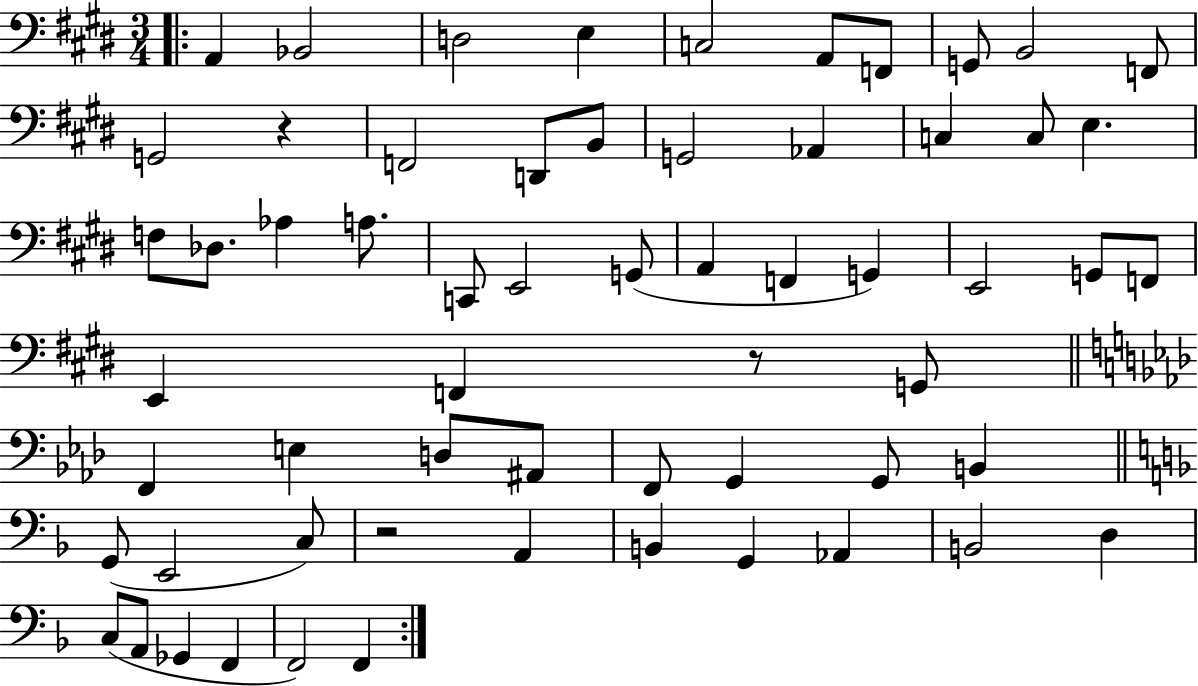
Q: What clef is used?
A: bass